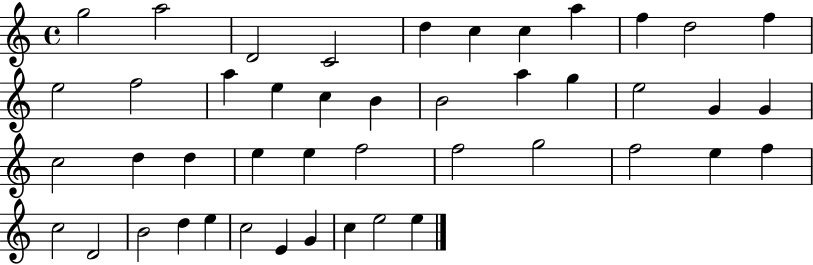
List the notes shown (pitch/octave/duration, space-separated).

G5/h A5/h D4/h C4/h D5/q C5/q C5/q A5/q F5/q D5/h F5/q E5/h F5/h A5/q E5/q C5/q B4/q B4/h A5/q G5/q E5/h G4/q G4/q C5/h D5/q D5/q E5/q E5/q F5/h F5/h G5/h F5/h E5/q F5/q C5/h D4/h B4/h D5/q E5/q C5/h E4/q G4/q C5/q E5/h E5/q